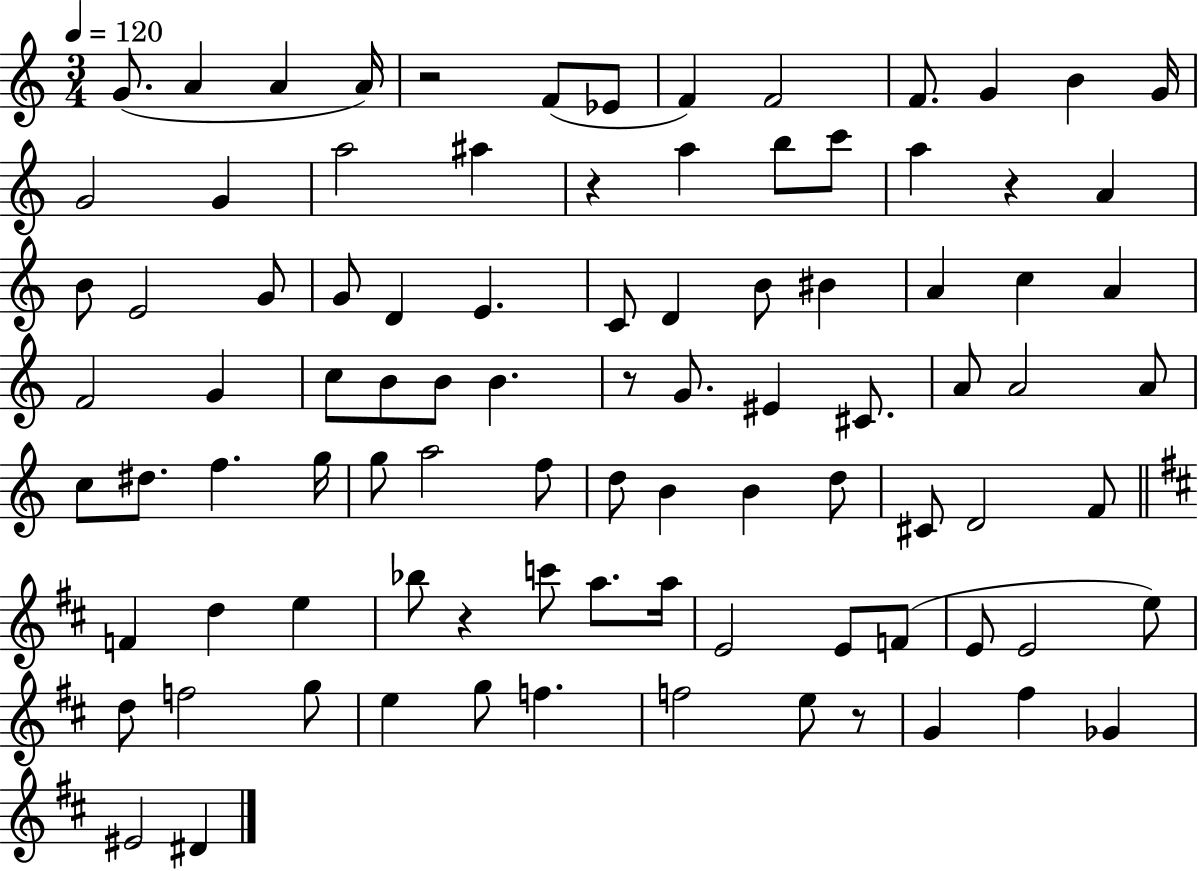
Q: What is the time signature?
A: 3/4